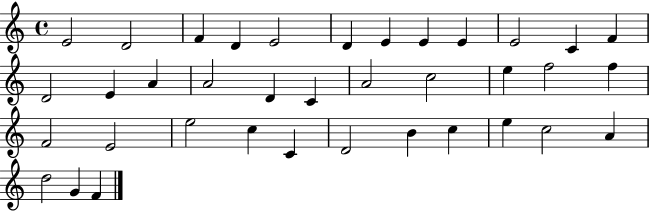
E4/h D4/h F4/q D4/q E4/h D4/q E4/q E4/q E4/q E4/h C4/q F4/q D4/h E4/q A4/q A4/h D4/q C4/q A4/h C5/h E5/q F5/h F5/q F4/h E4/h E5/h C5/q C4/q D4/h B4/q C5/q E5/q C5/h A4/q D5/h G4/q F4/q